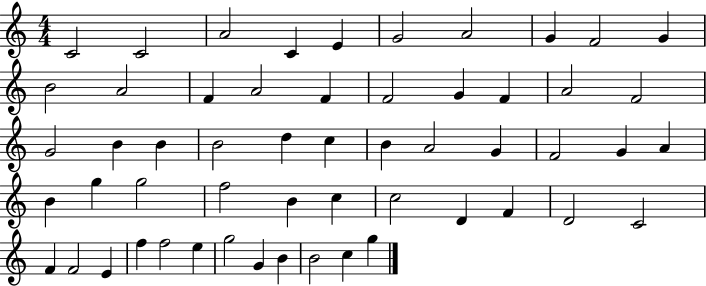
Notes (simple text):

C4/h C4/h A4/h C4/q E4/q G4/h A4/h G4/q F4/h G4/q B4/h A4/h F4/q A4/h F4/q F4/h G4/q F4/q A4/h F4/h G4/h B4/q B4/q B4/h D5/q C5/q B4/q A4/h G4/q F4/h G4/q A4/q B4/q G5/q G5/h F5/h B4/q C5/q C5/h D4/q F4/q D4/h C4/h F4/q F4/h E4/q F5/q F5/h E5/q G5/h G4/q B4/q B4/h C5/q G5/q